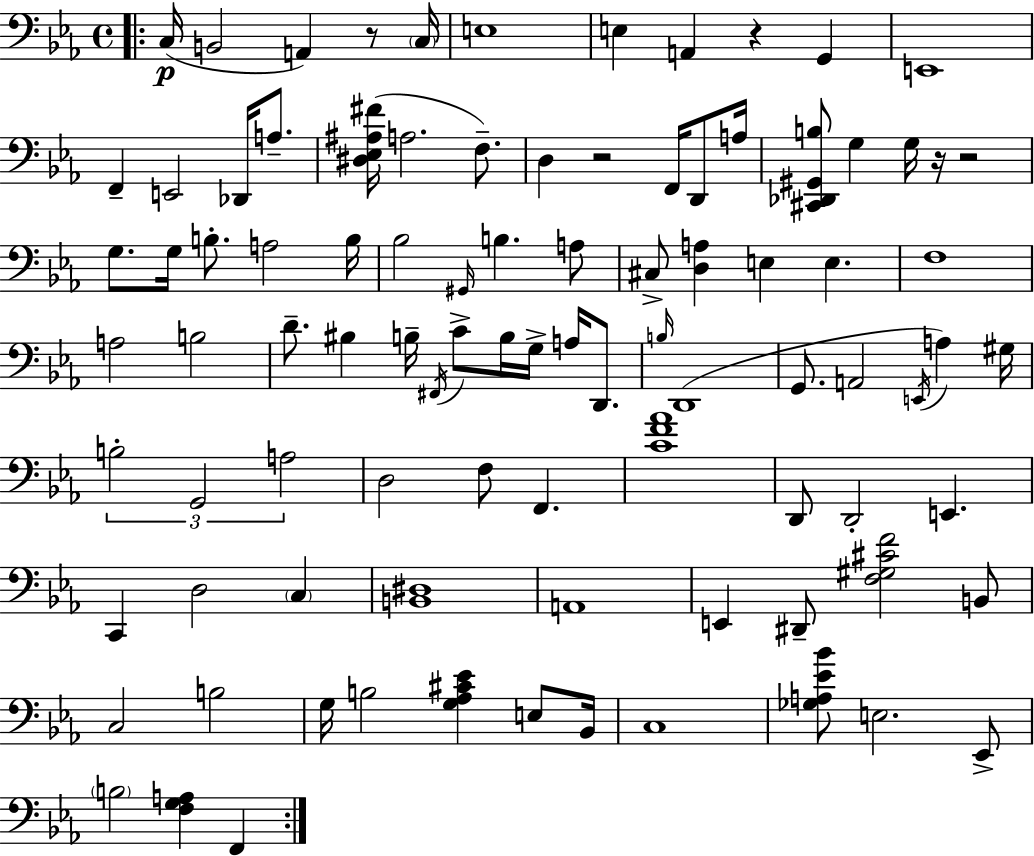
X:1
T:
M:C
L:1/8
K:Eb clef=bass
|: (!p!C,/2 =B,,4 =A,,2) z C,/2 | =E,8 | =E,2 =A,,2 z2 G,,2 | =E,,8 |
!tenuto!F,,2 =E,,4 _D,,/2 !tenuto!=A,3/2 | ([^D,E,^A,^F]/2 =A,6 !tenuto!=F,3/2) | D,2 z4 F,,/2 D,, =A,/2 | [^C,,_D,,^G,,=B,] =G,2 =G,/2 z/2 z4 |
G,3/2 G,/2 .=B,3/2 =A,4 =B,/2 | B,4 {^G,,/2} =B,3 =A, | !accent!^C, [D,=A,]2 =E,2 =E,3 | F,8 |
=A,4 =B,4 | !tenuto!D3/2 ^B,2 !tenuto!=B,/2 {/^F,,/2} !accent!C =B,/2 !accent!G,/2 =A,/2 D,,3/2 | {=B,/2} (D,,8 | G,,3/2 =A,,4 {/=E,,/2} =A,2) ^G,/2 |
(3.=B,4 G,,4 =A,4 | D,4 F, F,,3 | [CFA]8 | D,, .D,,4 =E,,3 |
C,,2 D,4 C,2 | [=B,,^D,]8 | =A,,8 | =E,,2 !tenuto!^D,, [F,^G,^CF]4 =B,, |
C,4 =B,4 | G,/2 =B,4 [G,A,^CE]2 =E, _B,,/2 | C,8 | [_G,=A,EB] =E,6 !accent!_E,, |
=B,4 [F,G,=A,]2 F,,2 :|